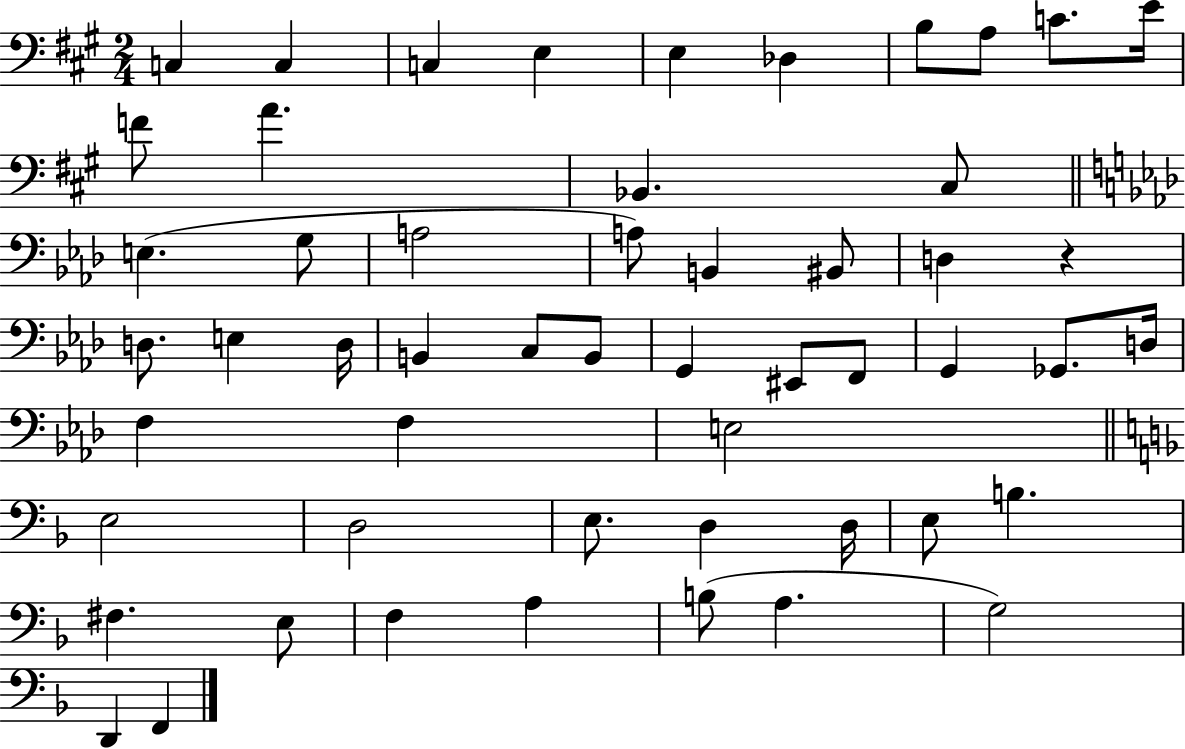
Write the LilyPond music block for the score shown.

{
  \clef bass
  \numericTimeSignature
  \time 2/4
  \key a \major
  c4 c4 | c4 e4 | e4 des4 | b8 a8 c'8. e'16 | \break f'8 a'4. | bes,4. cis8 | \bar "||" \break \key aes \major e4.( g8 | a2 | a8) b,4 bis,8 | d4 r4 | \break d8. e4 d16 | b,4 c8 b,8 | g,4 eis,8 f,8 | g,4 ges,8. d16 | \break f4 f4 | e2 | \bar "||" \break \key f \major e2 | d2 | e8. d4 d16 | e8 b4. | \break fis4. e8 | f4 a4 | b8( a4. | g2) | \break d,4 f,4 | \bar "|."
}